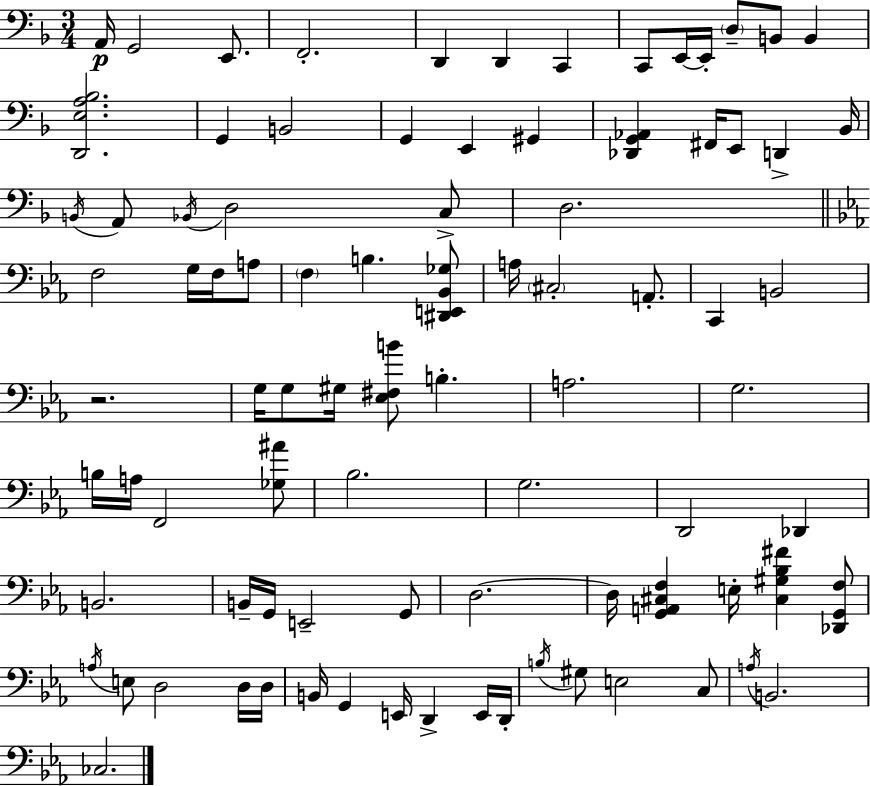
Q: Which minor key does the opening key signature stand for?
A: D minor